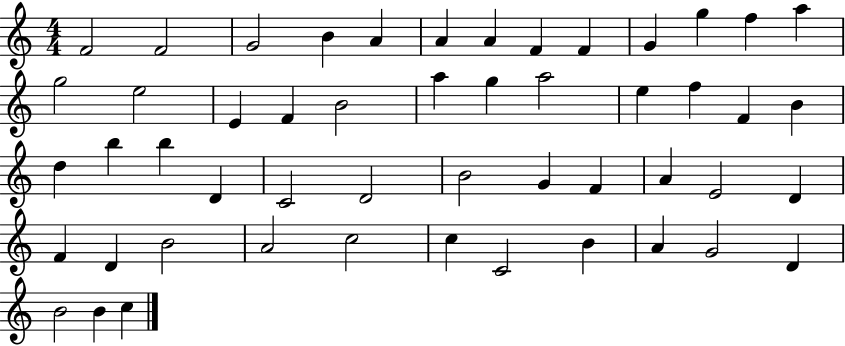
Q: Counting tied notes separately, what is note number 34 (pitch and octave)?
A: F4